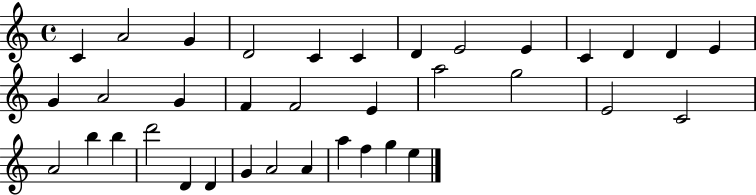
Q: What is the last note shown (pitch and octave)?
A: E5